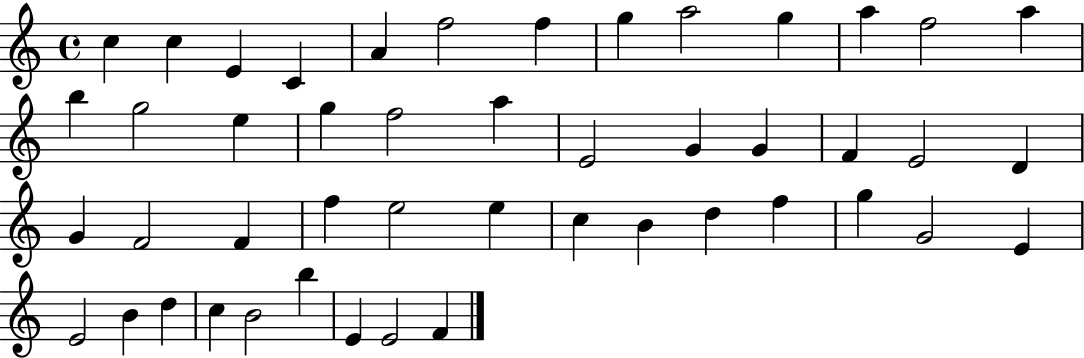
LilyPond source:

{
  \clef treble
  \time 4/4
  \defaultTimeSignature
  \key c \major
  c''4 c''4 e'4 c'4 | a'4 f''2 f''4 | g''4 a''2 g''4 | a''4 f''2 a''4 | \break b''4 g''2 e''4 | g''4 f''2 a''4 | e'2 g'4 g'4 | f'4 e'2 d'4 | \break g'4 f'2 f'4 | f''4 e''2 e''4 | c''4 b'4 d''4 f''4 | g''4 g'2 e'4 | \break e'2 b'4 d''4 | c''4 b'2 b''4 | e'4 e'2 f'4 | \bar "|."
}